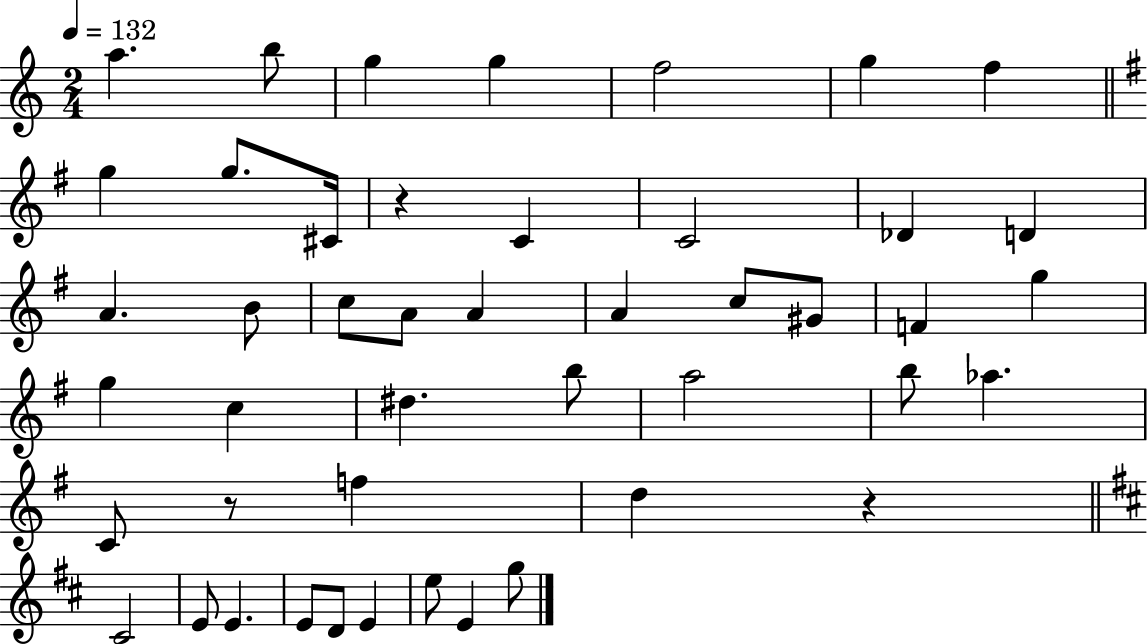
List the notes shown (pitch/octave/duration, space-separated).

A5/q. B5/e G5/q G5/q F5/h G5/q F5/q G5/q G5/e. C#4/s R/q C4/q C4/h Db4/q D4/q A4/q. B4/e C5/e A4/e A4/q A4/q C5/e G#4/e F4/q G5/q G5/q C5/q D#5/q. B5/e A5/h B5/e Ab5/q. C4/e R/e F5/q D5/q R/q C#4/h E4/e E4/q. E4/e D4/e E4/q E5/e E4/q G5/e